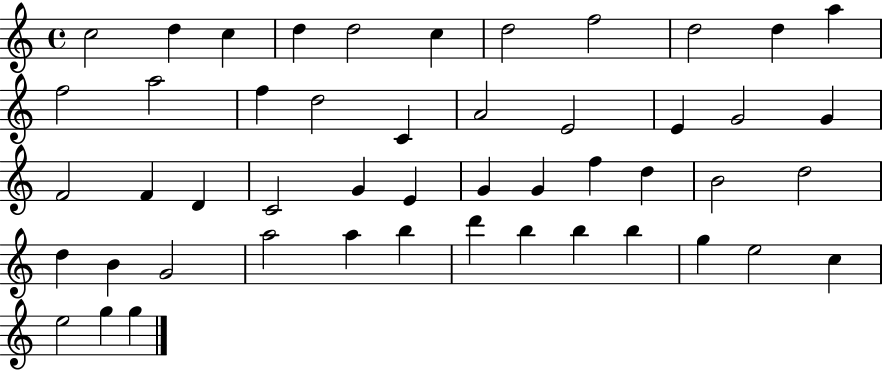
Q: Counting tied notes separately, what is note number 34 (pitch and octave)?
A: D5